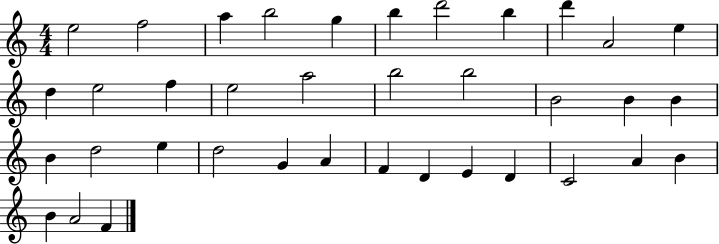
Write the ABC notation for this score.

X:1
T:
M:4/4
L:1/8
K:C
e4 f4 | a2 b4 g2 | b2 d'4 b2 | d'2 A4 e2 |
d2 e4 f2 | e4 a4 | b4 b4 | B4 B2 B2 |
B2 d4 e2 | d4 G2 A2 | F2 D2 E2 D2 | C4 A2 B2 |
B2 A4 F2 |]